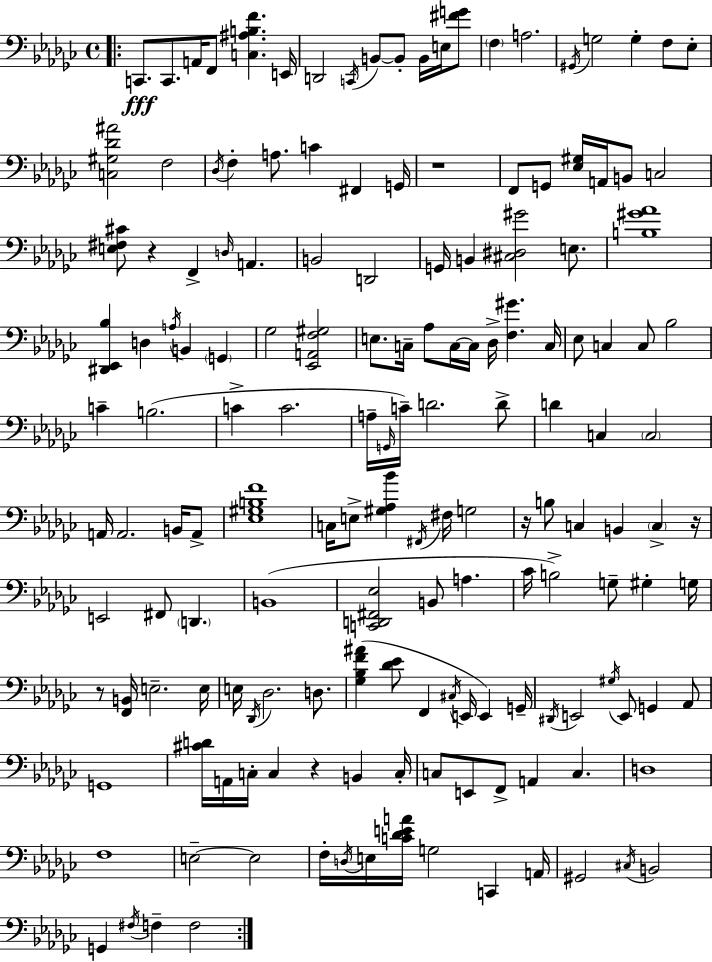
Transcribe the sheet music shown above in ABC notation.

X:1
T:
M:C
L:1/8
K:Ebm clef=bass
|: !fff!=C,,3/2 =C,,3/2 =A,,/2 F,, [=C,^A,=B,F]3 =E,,/2 | =D,,4 {/=C,,/2} =B,,- .=B,, =B,,/2 =E,/2 [^F=G] | F,2 =A,6 | {/^G,,/2} =G,4 .=G,2 F, .E, |
[=C,^G,D^A]4 F,4 | {/D,/2} .F,2 =A,3/2 =C2 ^F,,2 =G,,/2 | z8 | F,, =G,, [E,^G,]/2 =A,,/2 =B,, =C,4 |
[=E,^F,^C] z2 !accent!=F,,2 {=D,/2} =A,,3 | =B,,4 =D,,4 | =G,,/2 =B,,2 [^C,^D,^G]4 =E,3/2 | [=B,^GA]8 |
[^D,,E,,B,]2 =D,2 {/=A,/2} =B,,2 =G,,2 | G,4 [E,,=A,,F,^G,]4 | =E,3/2 !tenuto!=C,/2 A, =C,/2- =C,/2 !accent!D,/2 [F,^G]3 =C,/2 | E, =C,2 =C, B,4 |
!tenuto!=C2 (=B,6 | !accent!=C2 =C6 | !tenuto!=A,/2 {=G,,/2} !tenuto!=C/2) =D6 !accent!=D | =D2 =C,2 =C,4 |
=A,,/2 =A,,6 =B,,/2 !accent!=A,, | [E,^G,=B,F]8 | =C,/2 !accent!=E, [^G,A,B]2 {/^F,,/2} ^F,/2 =G,4 | z/2 =B, =C,2 =B,,2 !accent!=C,2 z/2 |
=E,,4 ^F,, =D,,3 | (=B,,8 | [=C,,=D,,^F,,E,]4 =B,, =A,3 | C/2 !accent!=B,4) !tenuto!=G, .^G,2 =G,/2 |
z [F,,=B,,]/2 !tenuto!=E,6 =E,/2 | =E,/2 {/D,,/2} D,6 =D,3/2 | ([G,B,F^A]2 [DE] F,,2 {/^C,/2} =E,,/2 =E,,2) !tenuto!=G,,/2 | {/^D,,/2} =E,,4 {/^G,/2} =E,, =G,,2 A,, |
=G,,8 | [^C=D]/2 =A,,/2 .=C,/2 =C,2 z2 =B,,2 .=C,/2 | =C, =E,, !accent!F,, =A,,2 =C,3 | =D,8 |
F,8 | !tenuto!=E,4- =E,4 | .F,/2 {/=D,/2} =E,/2 [=C_D=E=A]/2 =G,4 =C,,2 =A,,/2 | ^G,,4 {/^C,/2} =B,,4 |
=G,,2 {/^F,/2} !tenuto!=F,2 =F,4 :|